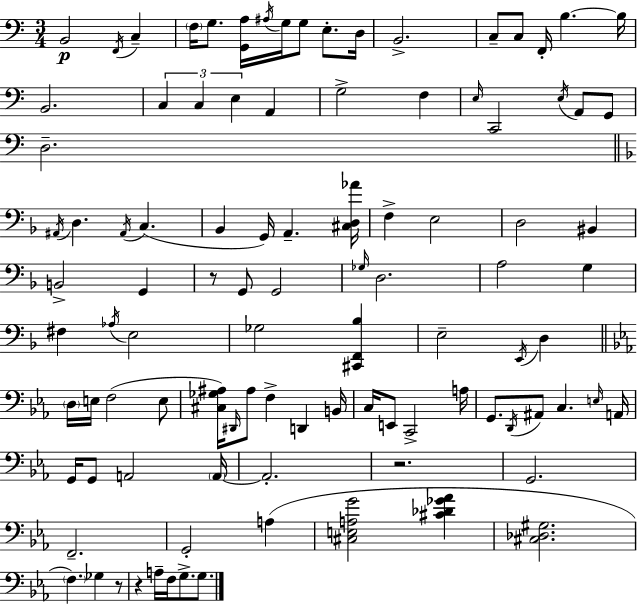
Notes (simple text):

B2/h {F2/s} C3/q F3/s G3/e. [G2,A3]/s {A#3/s} G3/s G3/e E3/e. D3/s B2/h. C3/e C3/e F2/s B3/q. B3/s B2/h. 3(C3/q C3/q E3/q) A2/q G3/h F3/q {E3/s} C2/h {E3/s} A2/e G2/e D3/h. {A#2/s} D3/q. {A#2/s} C3/q. Bb2/q G2/s A2/q. [C#3,D3,Ab4]/s F3/q E3/h D3/h B#2/q B2/h G2/q R/e G2/e G2/h {Gb3/s} D3/h. A3/h G3/q F#3/q {Ab3/s} E3/h Gb3/h [C#2,F2,Bb3]/q E3/h {E2/s} D3/q D3/s E3/s F3/h E3/e [C#3,Gb3,A#3]/s {D#2/s} A#3/e F3/q D2/q B2/s C3/s E2/e C2/h A3/s G2/e. {D2/s} A#2/e C3/q. {E3/s} A2/s G2/s G2/e A2/h A2/s A2/h. R/h. G2/h. F2/h. G2/h A3/q [C#3,E3,A3,G4]/h [C#4,Db4,Gb4,Ab4]/q [C#3,Db3,G#3]/h. F3/q. Gb3/q R/e R/q A3/s F3/s G3/e. G3/e.